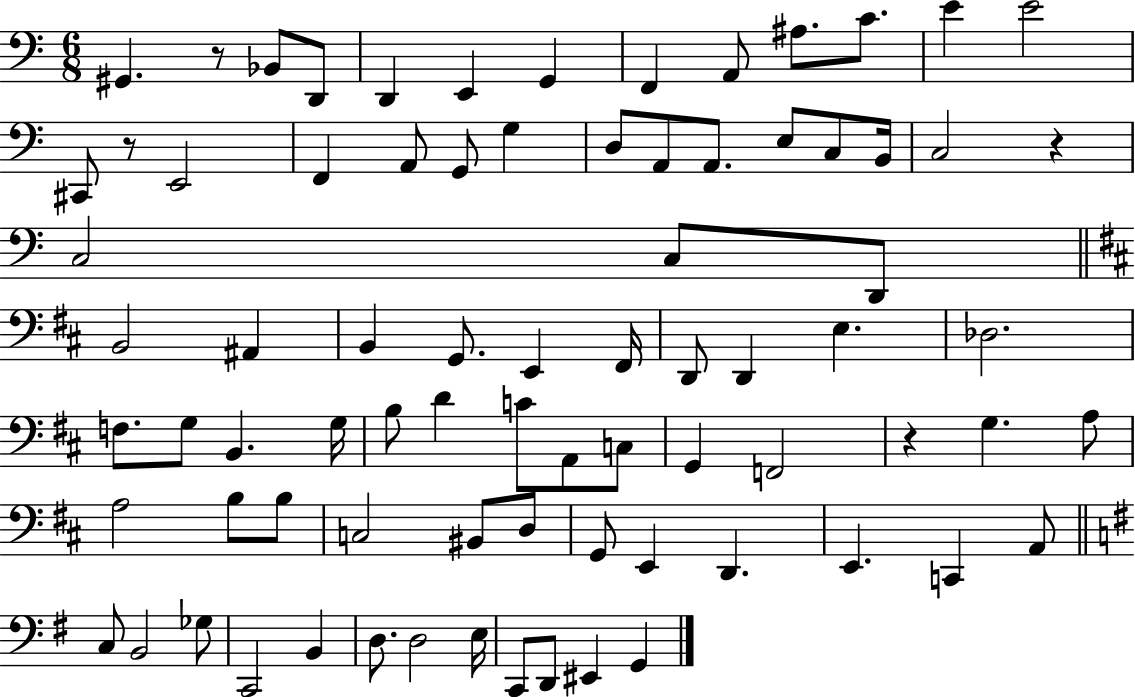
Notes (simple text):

G#2/q. R/e Bb2/e D2/e D2/q E2/q G2/q F2/q A2/e A#3/e. C4/e. E4/q E4/h C#2/e R/e E2/h F2/q A2/e G2/e G3/q D3/e A2/e A2/e. E3/e C3/e B2/s C3/h R/q C3/h C3/e D2/e B2/h A#2/q B2/q G2/e. E2/q F#2/s D2/e D2/q E3/q. Db3/h. F3/e. G3/e B2/q. G3/s B3/e D4/q C4/e A2/e C3/e G2/q F2/h R/q G3/q. A3/e A3/h B3/e B3/e C3/h B#2/e D3/e G2/e E2/q D2/q. E2/q. C2/q A2/e C3/e B2/h Gb3/e C2/h B2/q D3/e. D3/h E3/s C2/e D2/e E#2/q G2/q